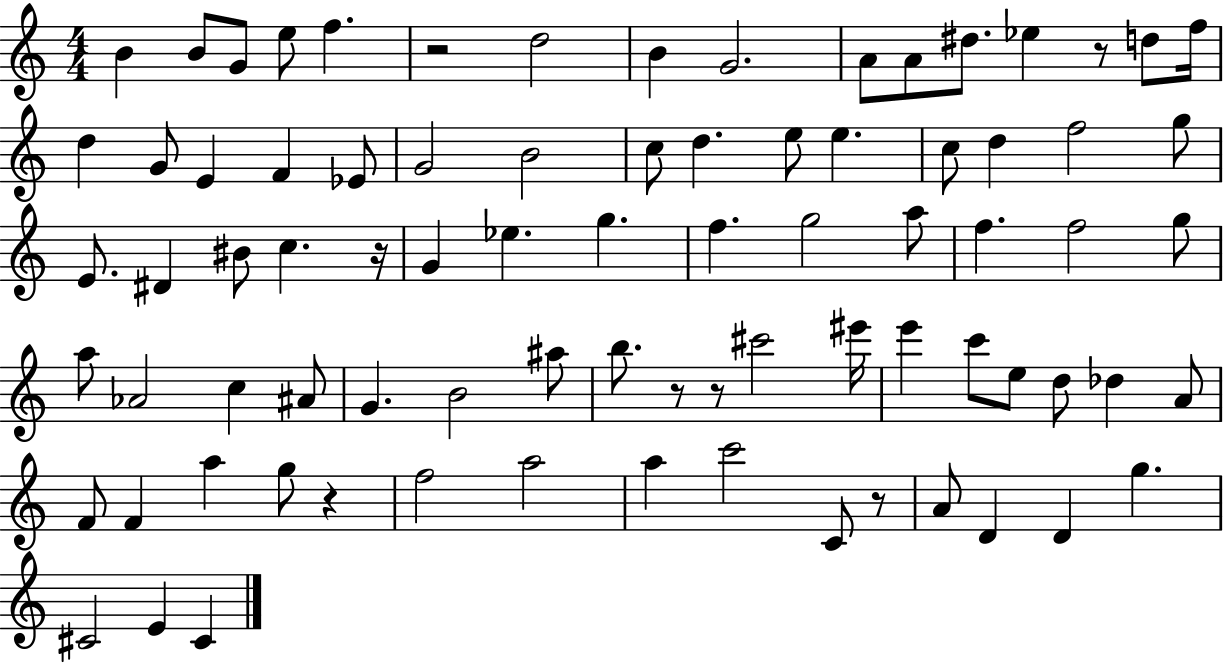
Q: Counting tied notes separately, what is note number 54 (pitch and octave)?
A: C6